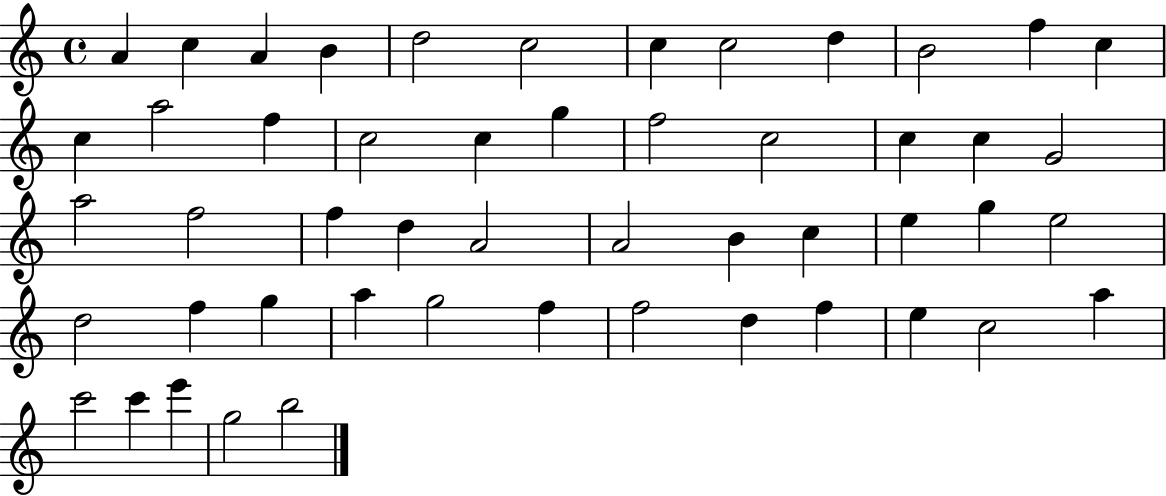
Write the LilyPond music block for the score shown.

{
  \clef treble
  \time 4/4
  \defaultTimeSignature
  \key c \major
  a'4 c''4 a'4 b'4 | d''2 c''2 | c''4 c''2 d''4 | b'2 f''4 c''4 | \break c''4 a''2 f''4 | c''2 c''4 g''4 | f''2 c''2 | c''4 c''4 g'2 | \break a''2 f''2 | f''4 d''4 a'2 | a'2 b'4 c''4 | e''4 g''4 e''2 | \break d''2 f''4 g''4 | a''4 g''2 f''4 | f''2 d''4 f''4 | e''4 c''2 a''4 | \break c'''2 c'''4 e'''4 | g''2 b''2 | \bar "|."
}